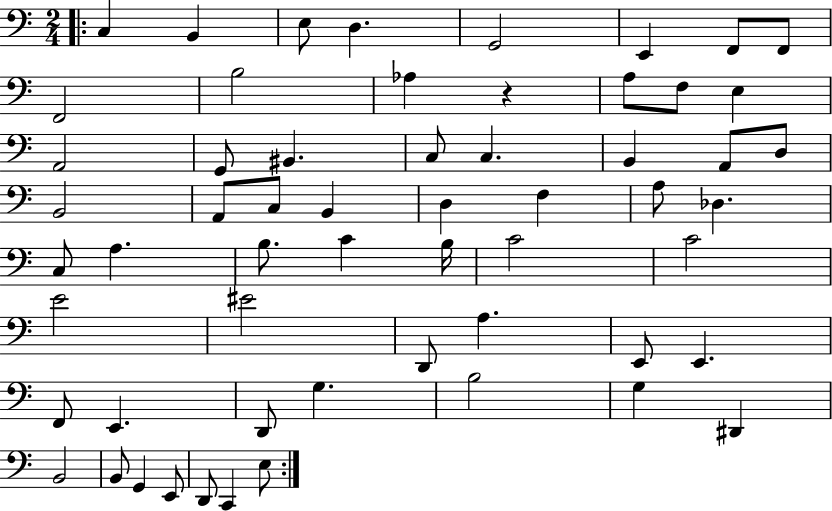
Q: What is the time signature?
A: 2/4